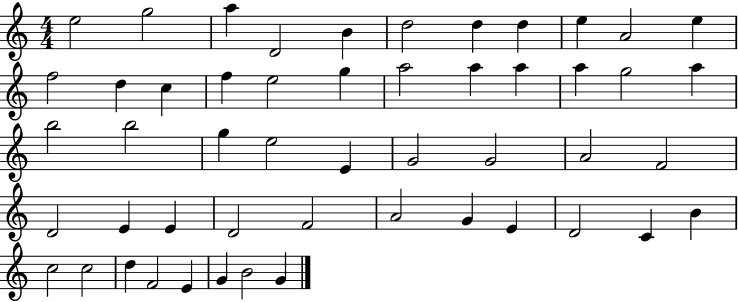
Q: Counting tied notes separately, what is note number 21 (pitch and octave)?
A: A5